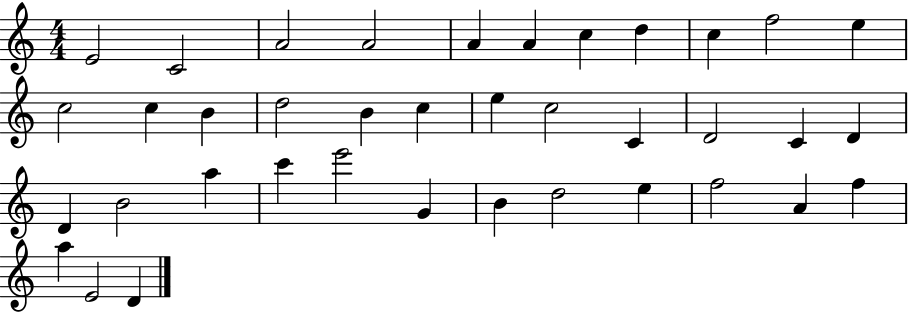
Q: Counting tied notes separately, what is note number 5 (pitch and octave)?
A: A4